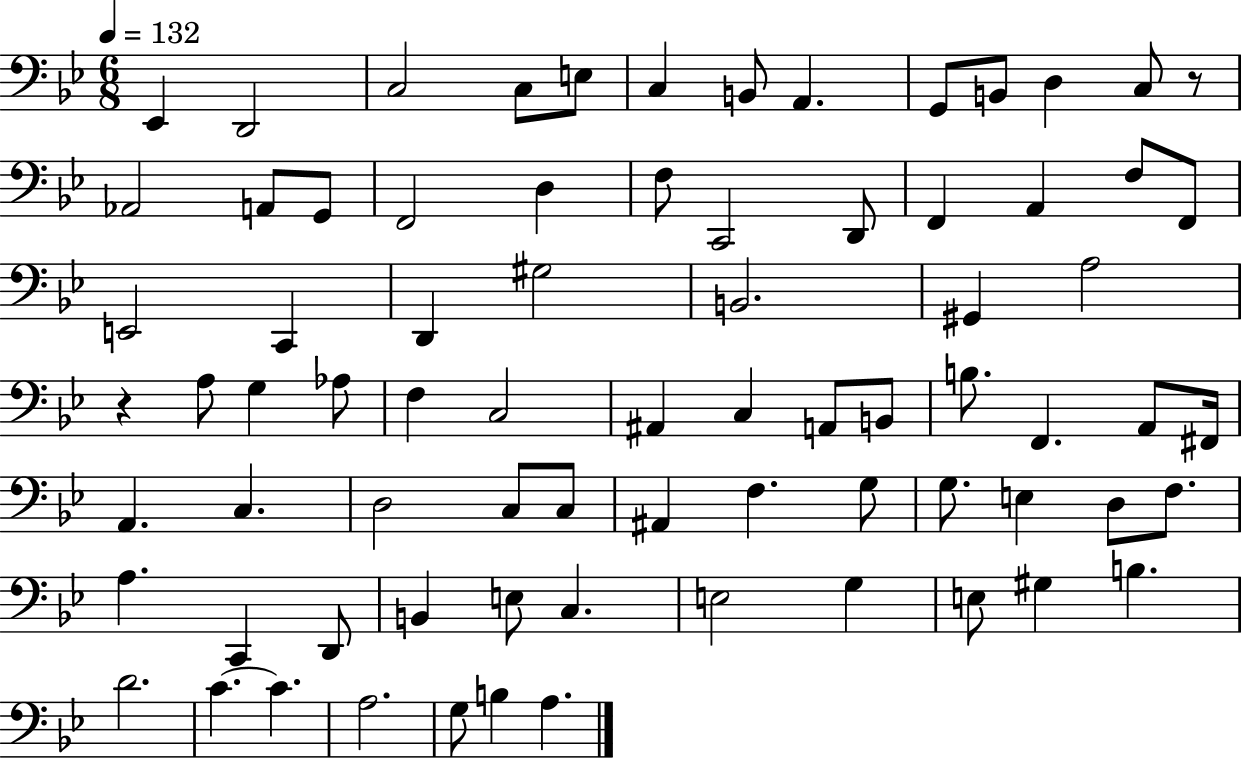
Eb2/q D2/h C3/h C3/e E3/e C3/q B2/e A2/q. G2/e B2/e D3/q C3/e R/e Ab2/h A2/e G2/e F2/h D3/q F3/e C2/h D2/e F2/q A2/q F3/e F2/e E2/h C2/q D2/q G#3/h B2/h. G#2/q A3/h R/q A3/e G3/q Ab3/e F3/q C3/h A#2/q C3/q A2/e B2/e B3/e. F2/q. A2/e F#2/s A2/q. C3/q. D3/h C3/e C3/e A#2/q F3/q. G3/e G3/e. E3/q D3/e F3/e. A3/q. C2/q D2/e B2/q E3/e C3/q. E3/h G3/q E3/e G#3/q B3/q. D4/h. C4/q. C4/q. A3/h. G3/e B3/q A3/q.